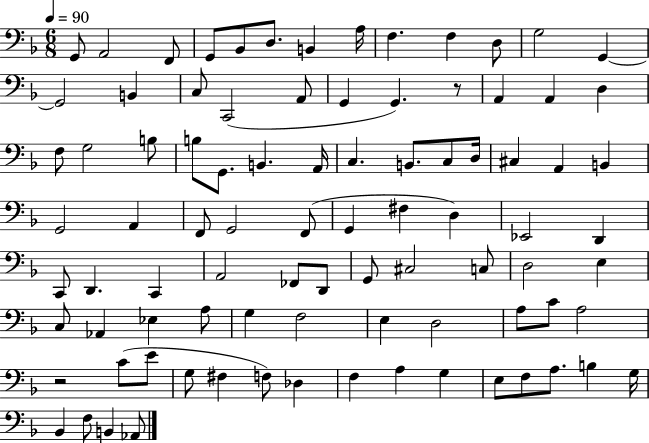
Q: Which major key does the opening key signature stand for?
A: F major